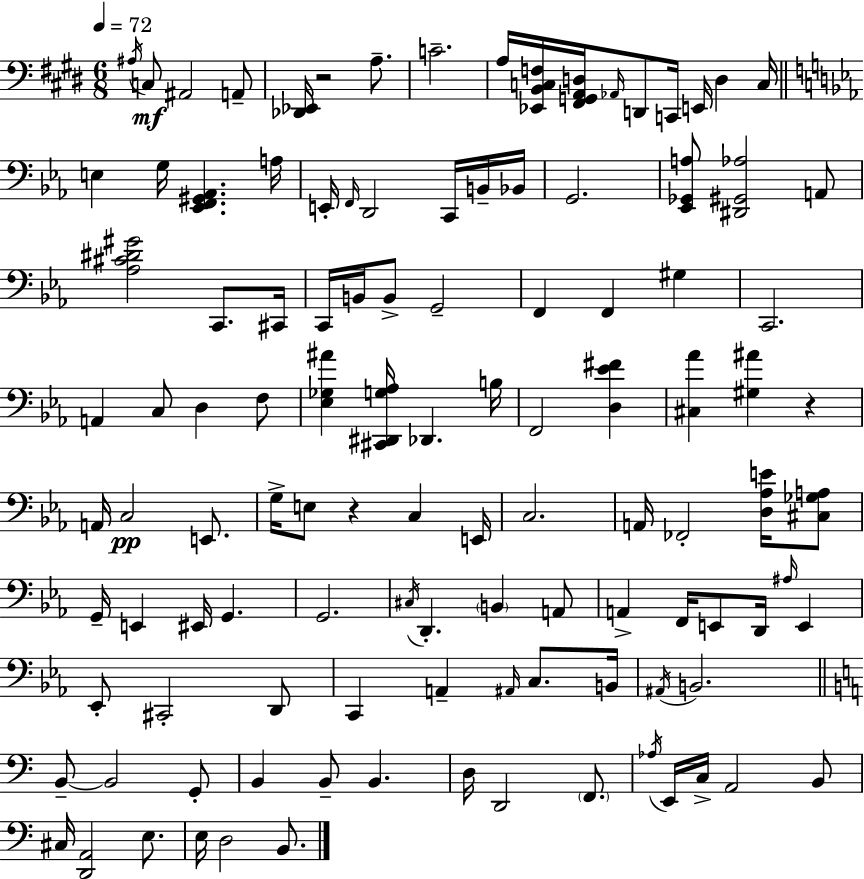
X:1
T:
M:6/8
L:1/8
Q:1/4=72
K:E clef=bass
{/^A,/2} !mf!=C, ^A,,4 !tenuto!=A,, | [_D,,_E,,]/2 z4 !tenuto!A,3/2 | !tenuto!=C6 | A,/2 [_E,,B,,=C,=F,]/2 [^F,,=G,,A,,=D,]/2 {_A,,/2} =D,, =C,,/2 =E,,/2 =D,2 =C,/2 ||
K:Eb clef=bass
=E,2 G,/2 [_E,,F,,^G,,A,,]3 =A,/2 | .=E,,/2 {F,,/2} D,,4 C,,/2 !tenuto!=B,,/2 _B,,/2 | G,,6 | [E,,_G,,=A,] [^D,,^G,,_A,]4 =A,, |
[A,^C^D^G]4 =C,,3/2 ^C,,/2 | C,,/2 =B,,/2 !accent!=B,, !tenuto!G,,4 | F,,2 F,,2 ^G,2 | C,,6 |
=A,,2 C, D,2 F, | [E,_G,^A]2 [^C,,^D,,=G,_A,]/2 _D,,3 =B,/2 | F,,4 [D,E^F]2 | [^C,A]2 [^G,^A]2 z2 |
=A,,/2 !pp!C,4 =E,,3/2 | !accent!G,/2 =E, z2 C,2 =E,,/2 | C,6 | =A,,/2 ._F,,4 [D,_A,=E]/2 [^C,_G,=A,] |
!tenuto!G,,/2 =E,,2 ^E,,/2 G,,3 | G,,6 | {/^C,/2} .D,,3 =B,,2 =A,, | !accent!=A,,2 F,,/2 =E,, D,,/2 {^A,/2} =E,,2 |
.E,, .^C,,4 D,, | C,,2 !tenuto!=A,,2 {^A,,/2} C,3/2 =B,,/2 | {/^A,,/2} =B,,6 ||
K:Am clef=bass
!tenuto!B,,- B,,4 .G,, | B,,2 !tenuto!B,, B,,3 | D,/2 D,,4 F,,3/2 | {/_A,/2} E,,/2 !accent!C,/2 =A,,4 B,, |
^C,/2 [D,,A,,]4 E,3/2 | E,/2 D,4 B,,3/2 |]